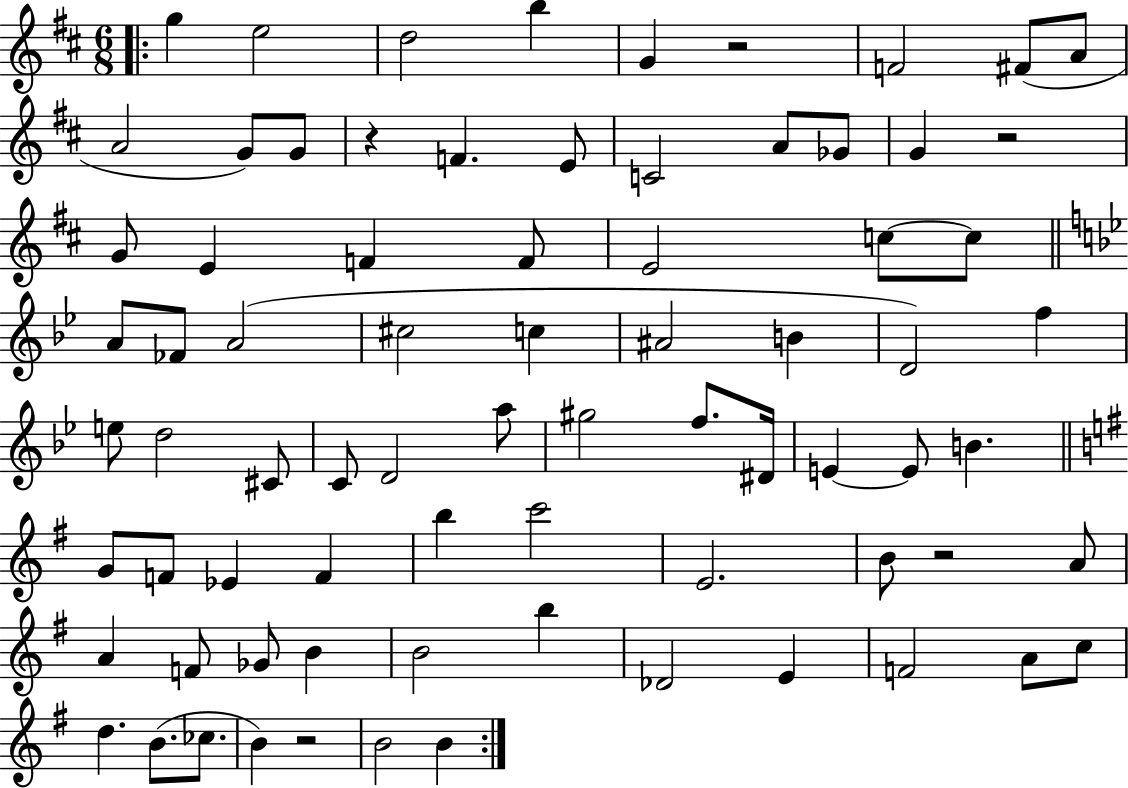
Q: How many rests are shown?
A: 5